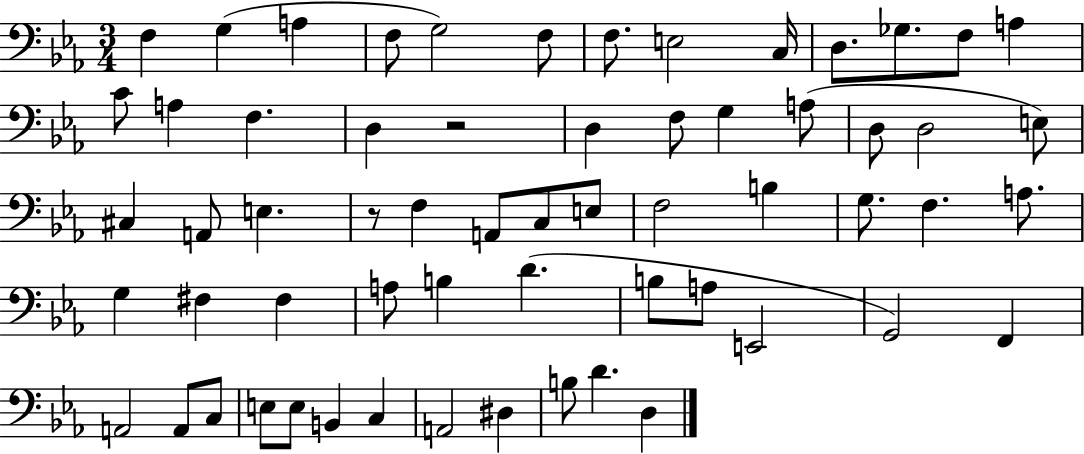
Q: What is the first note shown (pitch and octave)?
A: F3